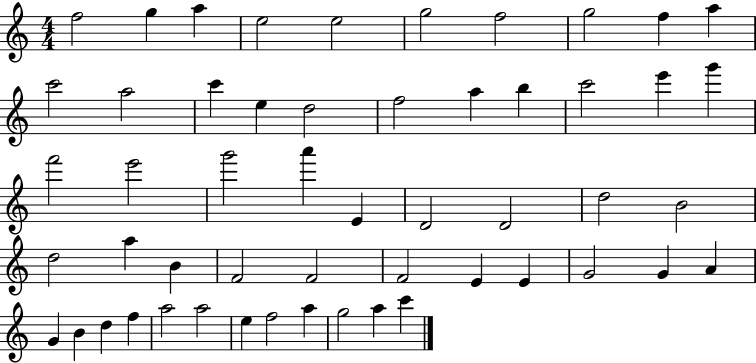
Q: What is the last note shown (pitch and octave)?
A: C6